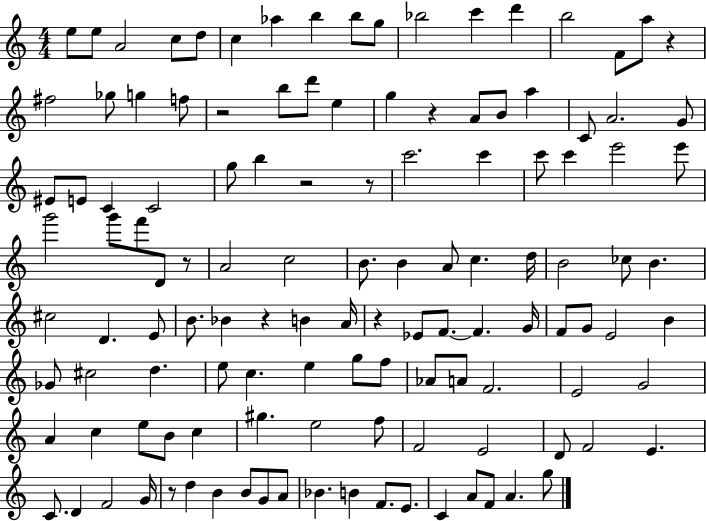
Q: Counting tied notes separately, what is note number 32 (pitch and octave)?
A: E4